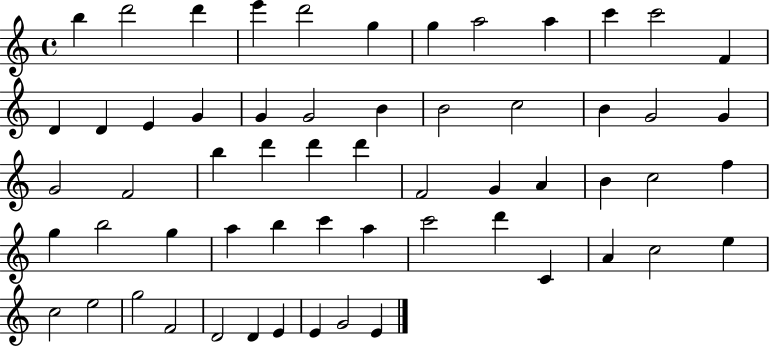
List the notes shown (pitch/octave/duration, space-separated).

B5/q D6/h D6/q E6/q D6/h G5/q G5/q A5/h A5/q C6/q C6/h F4/q D4/q D4/q E4/q G4/q G4/q G4/h B4/q B4/h C5/h B4/q G4/h G4/q G4/h F4/h B5/q D6/q D6/q D6/q F4/h G4/q A4/q B4/q C5/h F5/q G5/q B5/h G5/q A5/q B5/q C6/q A5/q C6/h D6/q C4/q A4/q C5/h E5/q C5/h E5/h G5/h F4/h D4/h D4/q E4/q E4/q G4/h E4/q